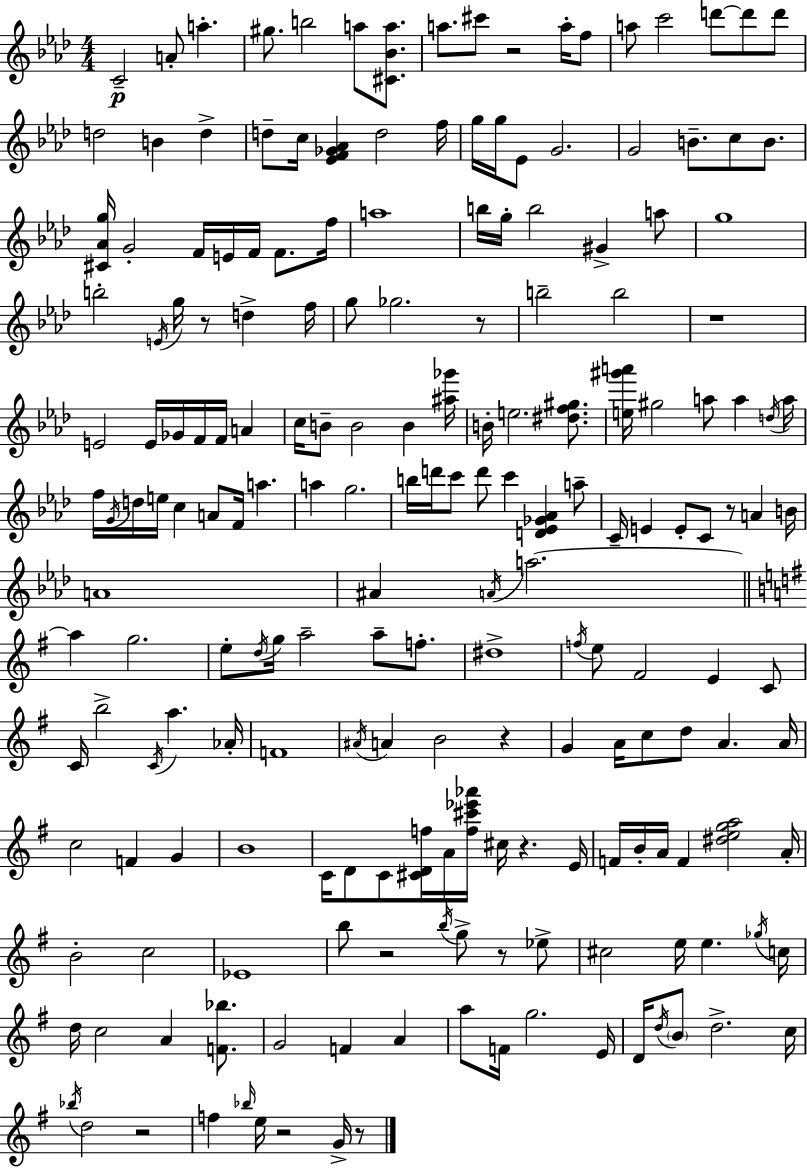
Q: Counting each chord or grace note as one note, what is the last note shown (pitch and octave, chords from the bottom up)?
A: G4